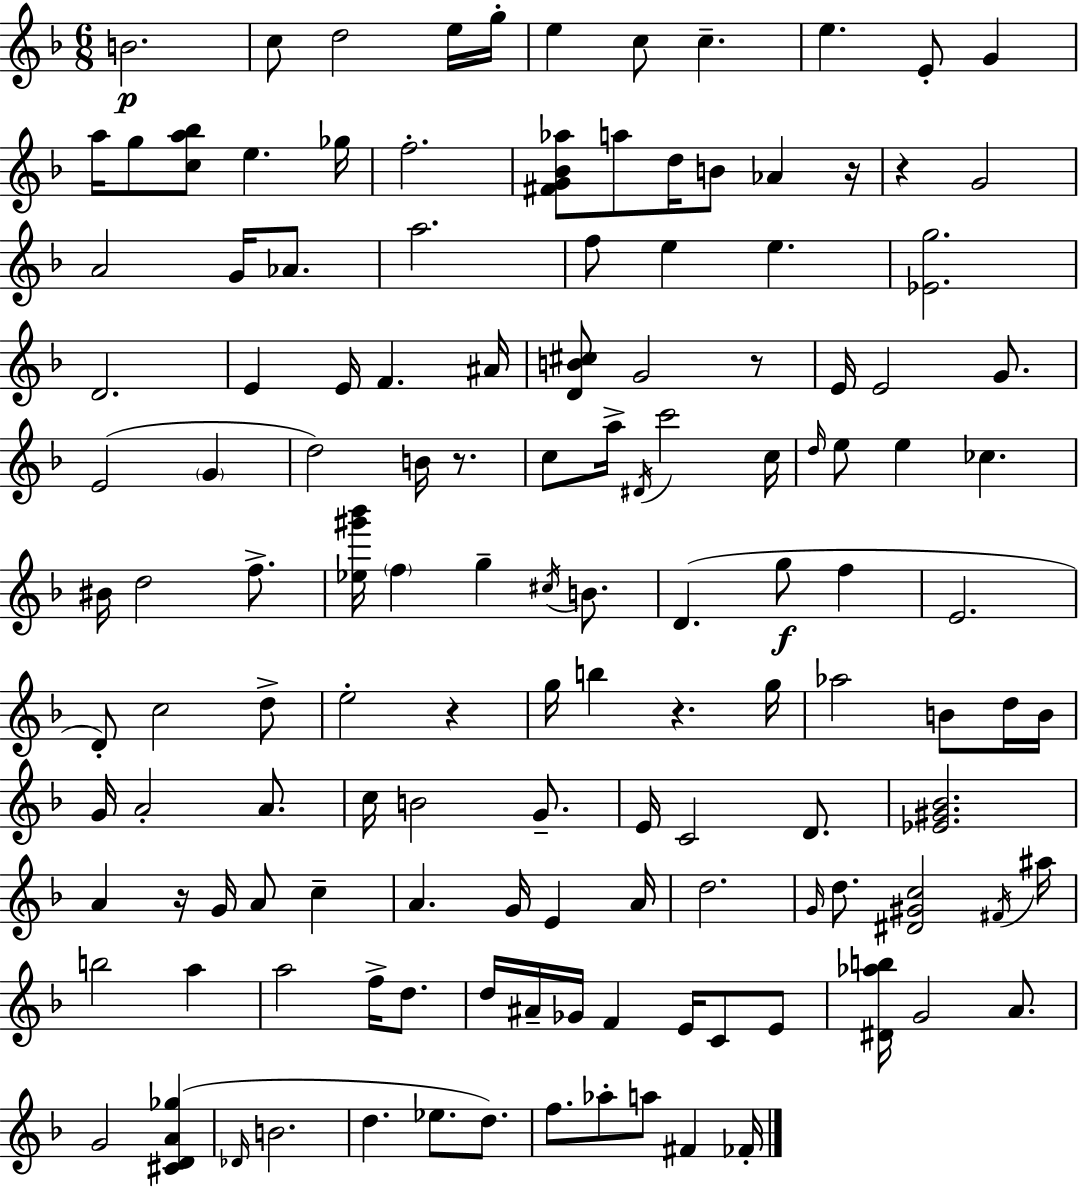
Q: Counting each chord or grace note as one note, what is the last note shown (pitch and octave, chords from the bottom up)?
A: Fb4